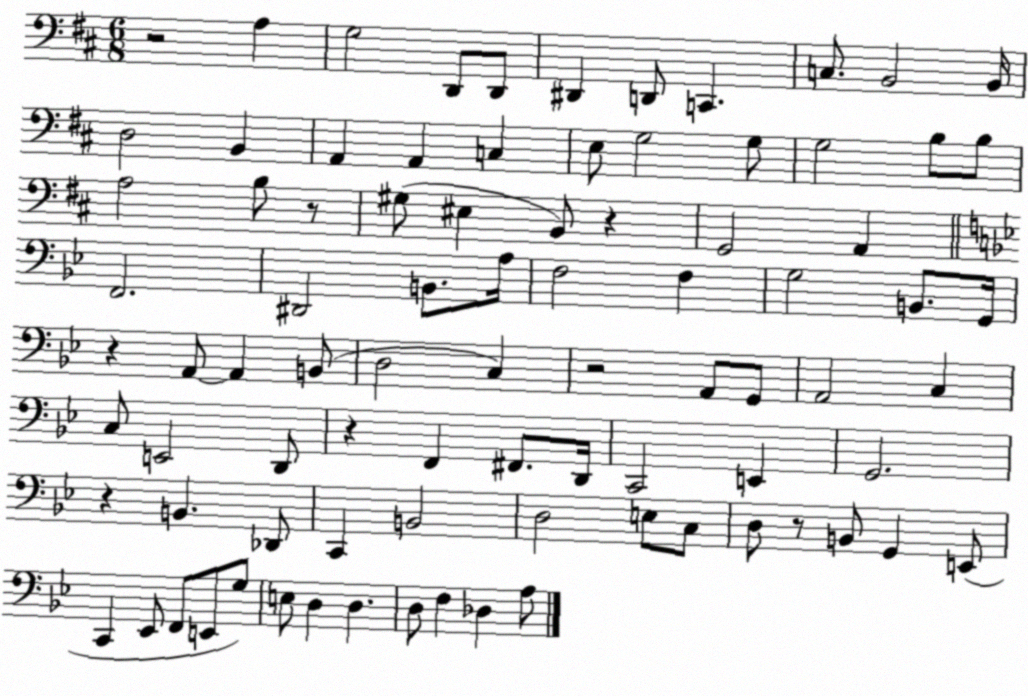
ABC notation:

X:1
T:
M:6/8
L:1/8
K:D clef=bass
z4 A,2 | G,4 D,, D,, | ^D,,2 =D,, =C,,3 | =C,3/2 B,,4 B,,/2 |
D,4 B,,2 | A,,2 A,,2 =C,2 | E, G,4 G, | G,4 B, B, |
A,4 B, z | (^G, ^E,2 B,,) z2 | G,,4 A,,2 ||
K:Bb clef=bass
F,,6 | ^D,,4 =B,,3/2 A,/2 | F,4 F,2 | G,4 =B,,3/2 G,,/2 |
z2 A,,- A,,2 (=B,, | D,4 C,2) | z4 A,, G,, | A,,4 C,2 |
C, =E,,4 D,, | z2 F,,2 ^F,,3/2 D,,/2 | C,,4 =E,,2 | G,,6 |
z2 =B,,3 _D,, | C,,2 =B,,4 | D,4 =E, C, | D, z =B,, G,,2 (=E,, |
C,,2 E,, F,, =E,, G,) | =E, D,2 D,3 | D, F,2 _D,2 A, |]